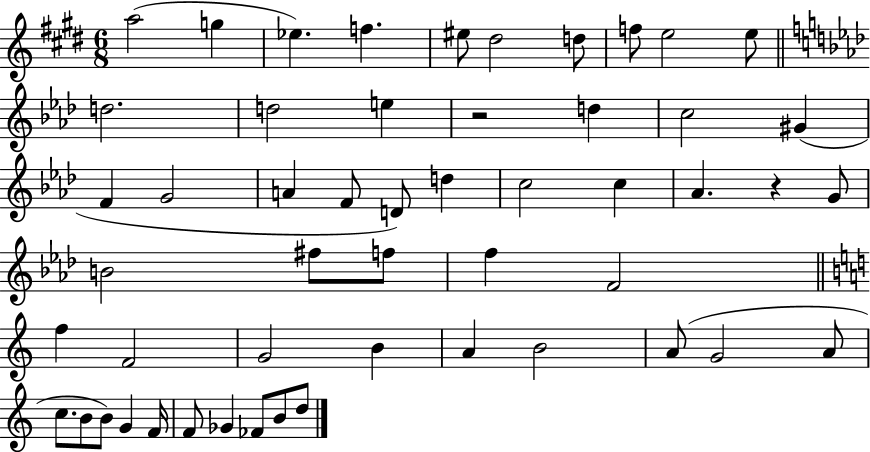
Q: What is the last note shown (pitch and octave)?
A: D5